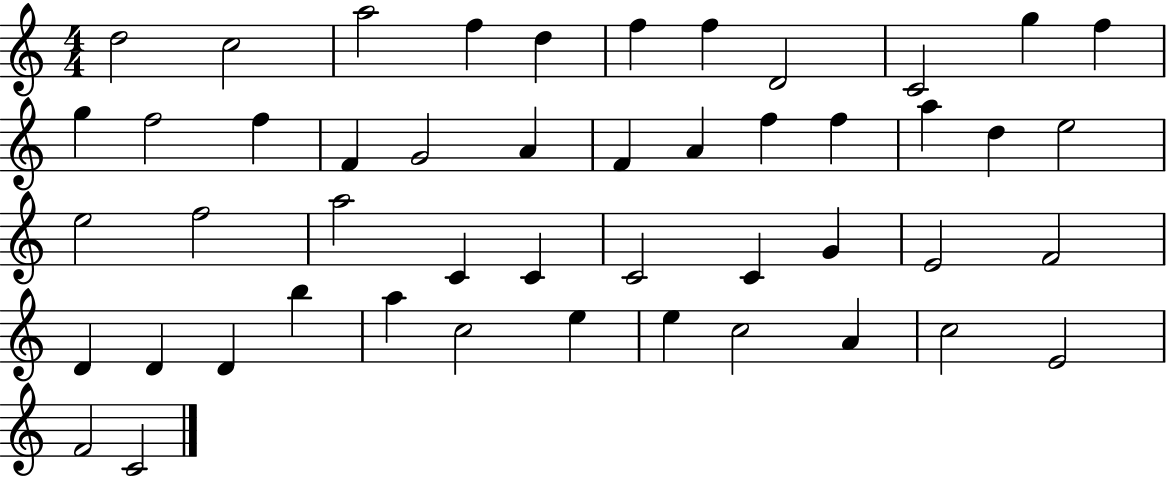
D5/h C5/h A5/h F5/q D5/q F5/q F5/q D4/h C4/h G5/q F5/q G5/q F5/h F5/q F4/q G4/h A4/q F4/q A4/q F5/q F5/q A5/q D5/q E5/h E5/h F5/h A5/h C4/q C4/q C4/h C4/q G4/q E4/h F4/h D4/q D4/q D4/q B5/q A5/q C5/h E5/q E5/q C5/h A4/q C5/h E4/h F4/h C4/h